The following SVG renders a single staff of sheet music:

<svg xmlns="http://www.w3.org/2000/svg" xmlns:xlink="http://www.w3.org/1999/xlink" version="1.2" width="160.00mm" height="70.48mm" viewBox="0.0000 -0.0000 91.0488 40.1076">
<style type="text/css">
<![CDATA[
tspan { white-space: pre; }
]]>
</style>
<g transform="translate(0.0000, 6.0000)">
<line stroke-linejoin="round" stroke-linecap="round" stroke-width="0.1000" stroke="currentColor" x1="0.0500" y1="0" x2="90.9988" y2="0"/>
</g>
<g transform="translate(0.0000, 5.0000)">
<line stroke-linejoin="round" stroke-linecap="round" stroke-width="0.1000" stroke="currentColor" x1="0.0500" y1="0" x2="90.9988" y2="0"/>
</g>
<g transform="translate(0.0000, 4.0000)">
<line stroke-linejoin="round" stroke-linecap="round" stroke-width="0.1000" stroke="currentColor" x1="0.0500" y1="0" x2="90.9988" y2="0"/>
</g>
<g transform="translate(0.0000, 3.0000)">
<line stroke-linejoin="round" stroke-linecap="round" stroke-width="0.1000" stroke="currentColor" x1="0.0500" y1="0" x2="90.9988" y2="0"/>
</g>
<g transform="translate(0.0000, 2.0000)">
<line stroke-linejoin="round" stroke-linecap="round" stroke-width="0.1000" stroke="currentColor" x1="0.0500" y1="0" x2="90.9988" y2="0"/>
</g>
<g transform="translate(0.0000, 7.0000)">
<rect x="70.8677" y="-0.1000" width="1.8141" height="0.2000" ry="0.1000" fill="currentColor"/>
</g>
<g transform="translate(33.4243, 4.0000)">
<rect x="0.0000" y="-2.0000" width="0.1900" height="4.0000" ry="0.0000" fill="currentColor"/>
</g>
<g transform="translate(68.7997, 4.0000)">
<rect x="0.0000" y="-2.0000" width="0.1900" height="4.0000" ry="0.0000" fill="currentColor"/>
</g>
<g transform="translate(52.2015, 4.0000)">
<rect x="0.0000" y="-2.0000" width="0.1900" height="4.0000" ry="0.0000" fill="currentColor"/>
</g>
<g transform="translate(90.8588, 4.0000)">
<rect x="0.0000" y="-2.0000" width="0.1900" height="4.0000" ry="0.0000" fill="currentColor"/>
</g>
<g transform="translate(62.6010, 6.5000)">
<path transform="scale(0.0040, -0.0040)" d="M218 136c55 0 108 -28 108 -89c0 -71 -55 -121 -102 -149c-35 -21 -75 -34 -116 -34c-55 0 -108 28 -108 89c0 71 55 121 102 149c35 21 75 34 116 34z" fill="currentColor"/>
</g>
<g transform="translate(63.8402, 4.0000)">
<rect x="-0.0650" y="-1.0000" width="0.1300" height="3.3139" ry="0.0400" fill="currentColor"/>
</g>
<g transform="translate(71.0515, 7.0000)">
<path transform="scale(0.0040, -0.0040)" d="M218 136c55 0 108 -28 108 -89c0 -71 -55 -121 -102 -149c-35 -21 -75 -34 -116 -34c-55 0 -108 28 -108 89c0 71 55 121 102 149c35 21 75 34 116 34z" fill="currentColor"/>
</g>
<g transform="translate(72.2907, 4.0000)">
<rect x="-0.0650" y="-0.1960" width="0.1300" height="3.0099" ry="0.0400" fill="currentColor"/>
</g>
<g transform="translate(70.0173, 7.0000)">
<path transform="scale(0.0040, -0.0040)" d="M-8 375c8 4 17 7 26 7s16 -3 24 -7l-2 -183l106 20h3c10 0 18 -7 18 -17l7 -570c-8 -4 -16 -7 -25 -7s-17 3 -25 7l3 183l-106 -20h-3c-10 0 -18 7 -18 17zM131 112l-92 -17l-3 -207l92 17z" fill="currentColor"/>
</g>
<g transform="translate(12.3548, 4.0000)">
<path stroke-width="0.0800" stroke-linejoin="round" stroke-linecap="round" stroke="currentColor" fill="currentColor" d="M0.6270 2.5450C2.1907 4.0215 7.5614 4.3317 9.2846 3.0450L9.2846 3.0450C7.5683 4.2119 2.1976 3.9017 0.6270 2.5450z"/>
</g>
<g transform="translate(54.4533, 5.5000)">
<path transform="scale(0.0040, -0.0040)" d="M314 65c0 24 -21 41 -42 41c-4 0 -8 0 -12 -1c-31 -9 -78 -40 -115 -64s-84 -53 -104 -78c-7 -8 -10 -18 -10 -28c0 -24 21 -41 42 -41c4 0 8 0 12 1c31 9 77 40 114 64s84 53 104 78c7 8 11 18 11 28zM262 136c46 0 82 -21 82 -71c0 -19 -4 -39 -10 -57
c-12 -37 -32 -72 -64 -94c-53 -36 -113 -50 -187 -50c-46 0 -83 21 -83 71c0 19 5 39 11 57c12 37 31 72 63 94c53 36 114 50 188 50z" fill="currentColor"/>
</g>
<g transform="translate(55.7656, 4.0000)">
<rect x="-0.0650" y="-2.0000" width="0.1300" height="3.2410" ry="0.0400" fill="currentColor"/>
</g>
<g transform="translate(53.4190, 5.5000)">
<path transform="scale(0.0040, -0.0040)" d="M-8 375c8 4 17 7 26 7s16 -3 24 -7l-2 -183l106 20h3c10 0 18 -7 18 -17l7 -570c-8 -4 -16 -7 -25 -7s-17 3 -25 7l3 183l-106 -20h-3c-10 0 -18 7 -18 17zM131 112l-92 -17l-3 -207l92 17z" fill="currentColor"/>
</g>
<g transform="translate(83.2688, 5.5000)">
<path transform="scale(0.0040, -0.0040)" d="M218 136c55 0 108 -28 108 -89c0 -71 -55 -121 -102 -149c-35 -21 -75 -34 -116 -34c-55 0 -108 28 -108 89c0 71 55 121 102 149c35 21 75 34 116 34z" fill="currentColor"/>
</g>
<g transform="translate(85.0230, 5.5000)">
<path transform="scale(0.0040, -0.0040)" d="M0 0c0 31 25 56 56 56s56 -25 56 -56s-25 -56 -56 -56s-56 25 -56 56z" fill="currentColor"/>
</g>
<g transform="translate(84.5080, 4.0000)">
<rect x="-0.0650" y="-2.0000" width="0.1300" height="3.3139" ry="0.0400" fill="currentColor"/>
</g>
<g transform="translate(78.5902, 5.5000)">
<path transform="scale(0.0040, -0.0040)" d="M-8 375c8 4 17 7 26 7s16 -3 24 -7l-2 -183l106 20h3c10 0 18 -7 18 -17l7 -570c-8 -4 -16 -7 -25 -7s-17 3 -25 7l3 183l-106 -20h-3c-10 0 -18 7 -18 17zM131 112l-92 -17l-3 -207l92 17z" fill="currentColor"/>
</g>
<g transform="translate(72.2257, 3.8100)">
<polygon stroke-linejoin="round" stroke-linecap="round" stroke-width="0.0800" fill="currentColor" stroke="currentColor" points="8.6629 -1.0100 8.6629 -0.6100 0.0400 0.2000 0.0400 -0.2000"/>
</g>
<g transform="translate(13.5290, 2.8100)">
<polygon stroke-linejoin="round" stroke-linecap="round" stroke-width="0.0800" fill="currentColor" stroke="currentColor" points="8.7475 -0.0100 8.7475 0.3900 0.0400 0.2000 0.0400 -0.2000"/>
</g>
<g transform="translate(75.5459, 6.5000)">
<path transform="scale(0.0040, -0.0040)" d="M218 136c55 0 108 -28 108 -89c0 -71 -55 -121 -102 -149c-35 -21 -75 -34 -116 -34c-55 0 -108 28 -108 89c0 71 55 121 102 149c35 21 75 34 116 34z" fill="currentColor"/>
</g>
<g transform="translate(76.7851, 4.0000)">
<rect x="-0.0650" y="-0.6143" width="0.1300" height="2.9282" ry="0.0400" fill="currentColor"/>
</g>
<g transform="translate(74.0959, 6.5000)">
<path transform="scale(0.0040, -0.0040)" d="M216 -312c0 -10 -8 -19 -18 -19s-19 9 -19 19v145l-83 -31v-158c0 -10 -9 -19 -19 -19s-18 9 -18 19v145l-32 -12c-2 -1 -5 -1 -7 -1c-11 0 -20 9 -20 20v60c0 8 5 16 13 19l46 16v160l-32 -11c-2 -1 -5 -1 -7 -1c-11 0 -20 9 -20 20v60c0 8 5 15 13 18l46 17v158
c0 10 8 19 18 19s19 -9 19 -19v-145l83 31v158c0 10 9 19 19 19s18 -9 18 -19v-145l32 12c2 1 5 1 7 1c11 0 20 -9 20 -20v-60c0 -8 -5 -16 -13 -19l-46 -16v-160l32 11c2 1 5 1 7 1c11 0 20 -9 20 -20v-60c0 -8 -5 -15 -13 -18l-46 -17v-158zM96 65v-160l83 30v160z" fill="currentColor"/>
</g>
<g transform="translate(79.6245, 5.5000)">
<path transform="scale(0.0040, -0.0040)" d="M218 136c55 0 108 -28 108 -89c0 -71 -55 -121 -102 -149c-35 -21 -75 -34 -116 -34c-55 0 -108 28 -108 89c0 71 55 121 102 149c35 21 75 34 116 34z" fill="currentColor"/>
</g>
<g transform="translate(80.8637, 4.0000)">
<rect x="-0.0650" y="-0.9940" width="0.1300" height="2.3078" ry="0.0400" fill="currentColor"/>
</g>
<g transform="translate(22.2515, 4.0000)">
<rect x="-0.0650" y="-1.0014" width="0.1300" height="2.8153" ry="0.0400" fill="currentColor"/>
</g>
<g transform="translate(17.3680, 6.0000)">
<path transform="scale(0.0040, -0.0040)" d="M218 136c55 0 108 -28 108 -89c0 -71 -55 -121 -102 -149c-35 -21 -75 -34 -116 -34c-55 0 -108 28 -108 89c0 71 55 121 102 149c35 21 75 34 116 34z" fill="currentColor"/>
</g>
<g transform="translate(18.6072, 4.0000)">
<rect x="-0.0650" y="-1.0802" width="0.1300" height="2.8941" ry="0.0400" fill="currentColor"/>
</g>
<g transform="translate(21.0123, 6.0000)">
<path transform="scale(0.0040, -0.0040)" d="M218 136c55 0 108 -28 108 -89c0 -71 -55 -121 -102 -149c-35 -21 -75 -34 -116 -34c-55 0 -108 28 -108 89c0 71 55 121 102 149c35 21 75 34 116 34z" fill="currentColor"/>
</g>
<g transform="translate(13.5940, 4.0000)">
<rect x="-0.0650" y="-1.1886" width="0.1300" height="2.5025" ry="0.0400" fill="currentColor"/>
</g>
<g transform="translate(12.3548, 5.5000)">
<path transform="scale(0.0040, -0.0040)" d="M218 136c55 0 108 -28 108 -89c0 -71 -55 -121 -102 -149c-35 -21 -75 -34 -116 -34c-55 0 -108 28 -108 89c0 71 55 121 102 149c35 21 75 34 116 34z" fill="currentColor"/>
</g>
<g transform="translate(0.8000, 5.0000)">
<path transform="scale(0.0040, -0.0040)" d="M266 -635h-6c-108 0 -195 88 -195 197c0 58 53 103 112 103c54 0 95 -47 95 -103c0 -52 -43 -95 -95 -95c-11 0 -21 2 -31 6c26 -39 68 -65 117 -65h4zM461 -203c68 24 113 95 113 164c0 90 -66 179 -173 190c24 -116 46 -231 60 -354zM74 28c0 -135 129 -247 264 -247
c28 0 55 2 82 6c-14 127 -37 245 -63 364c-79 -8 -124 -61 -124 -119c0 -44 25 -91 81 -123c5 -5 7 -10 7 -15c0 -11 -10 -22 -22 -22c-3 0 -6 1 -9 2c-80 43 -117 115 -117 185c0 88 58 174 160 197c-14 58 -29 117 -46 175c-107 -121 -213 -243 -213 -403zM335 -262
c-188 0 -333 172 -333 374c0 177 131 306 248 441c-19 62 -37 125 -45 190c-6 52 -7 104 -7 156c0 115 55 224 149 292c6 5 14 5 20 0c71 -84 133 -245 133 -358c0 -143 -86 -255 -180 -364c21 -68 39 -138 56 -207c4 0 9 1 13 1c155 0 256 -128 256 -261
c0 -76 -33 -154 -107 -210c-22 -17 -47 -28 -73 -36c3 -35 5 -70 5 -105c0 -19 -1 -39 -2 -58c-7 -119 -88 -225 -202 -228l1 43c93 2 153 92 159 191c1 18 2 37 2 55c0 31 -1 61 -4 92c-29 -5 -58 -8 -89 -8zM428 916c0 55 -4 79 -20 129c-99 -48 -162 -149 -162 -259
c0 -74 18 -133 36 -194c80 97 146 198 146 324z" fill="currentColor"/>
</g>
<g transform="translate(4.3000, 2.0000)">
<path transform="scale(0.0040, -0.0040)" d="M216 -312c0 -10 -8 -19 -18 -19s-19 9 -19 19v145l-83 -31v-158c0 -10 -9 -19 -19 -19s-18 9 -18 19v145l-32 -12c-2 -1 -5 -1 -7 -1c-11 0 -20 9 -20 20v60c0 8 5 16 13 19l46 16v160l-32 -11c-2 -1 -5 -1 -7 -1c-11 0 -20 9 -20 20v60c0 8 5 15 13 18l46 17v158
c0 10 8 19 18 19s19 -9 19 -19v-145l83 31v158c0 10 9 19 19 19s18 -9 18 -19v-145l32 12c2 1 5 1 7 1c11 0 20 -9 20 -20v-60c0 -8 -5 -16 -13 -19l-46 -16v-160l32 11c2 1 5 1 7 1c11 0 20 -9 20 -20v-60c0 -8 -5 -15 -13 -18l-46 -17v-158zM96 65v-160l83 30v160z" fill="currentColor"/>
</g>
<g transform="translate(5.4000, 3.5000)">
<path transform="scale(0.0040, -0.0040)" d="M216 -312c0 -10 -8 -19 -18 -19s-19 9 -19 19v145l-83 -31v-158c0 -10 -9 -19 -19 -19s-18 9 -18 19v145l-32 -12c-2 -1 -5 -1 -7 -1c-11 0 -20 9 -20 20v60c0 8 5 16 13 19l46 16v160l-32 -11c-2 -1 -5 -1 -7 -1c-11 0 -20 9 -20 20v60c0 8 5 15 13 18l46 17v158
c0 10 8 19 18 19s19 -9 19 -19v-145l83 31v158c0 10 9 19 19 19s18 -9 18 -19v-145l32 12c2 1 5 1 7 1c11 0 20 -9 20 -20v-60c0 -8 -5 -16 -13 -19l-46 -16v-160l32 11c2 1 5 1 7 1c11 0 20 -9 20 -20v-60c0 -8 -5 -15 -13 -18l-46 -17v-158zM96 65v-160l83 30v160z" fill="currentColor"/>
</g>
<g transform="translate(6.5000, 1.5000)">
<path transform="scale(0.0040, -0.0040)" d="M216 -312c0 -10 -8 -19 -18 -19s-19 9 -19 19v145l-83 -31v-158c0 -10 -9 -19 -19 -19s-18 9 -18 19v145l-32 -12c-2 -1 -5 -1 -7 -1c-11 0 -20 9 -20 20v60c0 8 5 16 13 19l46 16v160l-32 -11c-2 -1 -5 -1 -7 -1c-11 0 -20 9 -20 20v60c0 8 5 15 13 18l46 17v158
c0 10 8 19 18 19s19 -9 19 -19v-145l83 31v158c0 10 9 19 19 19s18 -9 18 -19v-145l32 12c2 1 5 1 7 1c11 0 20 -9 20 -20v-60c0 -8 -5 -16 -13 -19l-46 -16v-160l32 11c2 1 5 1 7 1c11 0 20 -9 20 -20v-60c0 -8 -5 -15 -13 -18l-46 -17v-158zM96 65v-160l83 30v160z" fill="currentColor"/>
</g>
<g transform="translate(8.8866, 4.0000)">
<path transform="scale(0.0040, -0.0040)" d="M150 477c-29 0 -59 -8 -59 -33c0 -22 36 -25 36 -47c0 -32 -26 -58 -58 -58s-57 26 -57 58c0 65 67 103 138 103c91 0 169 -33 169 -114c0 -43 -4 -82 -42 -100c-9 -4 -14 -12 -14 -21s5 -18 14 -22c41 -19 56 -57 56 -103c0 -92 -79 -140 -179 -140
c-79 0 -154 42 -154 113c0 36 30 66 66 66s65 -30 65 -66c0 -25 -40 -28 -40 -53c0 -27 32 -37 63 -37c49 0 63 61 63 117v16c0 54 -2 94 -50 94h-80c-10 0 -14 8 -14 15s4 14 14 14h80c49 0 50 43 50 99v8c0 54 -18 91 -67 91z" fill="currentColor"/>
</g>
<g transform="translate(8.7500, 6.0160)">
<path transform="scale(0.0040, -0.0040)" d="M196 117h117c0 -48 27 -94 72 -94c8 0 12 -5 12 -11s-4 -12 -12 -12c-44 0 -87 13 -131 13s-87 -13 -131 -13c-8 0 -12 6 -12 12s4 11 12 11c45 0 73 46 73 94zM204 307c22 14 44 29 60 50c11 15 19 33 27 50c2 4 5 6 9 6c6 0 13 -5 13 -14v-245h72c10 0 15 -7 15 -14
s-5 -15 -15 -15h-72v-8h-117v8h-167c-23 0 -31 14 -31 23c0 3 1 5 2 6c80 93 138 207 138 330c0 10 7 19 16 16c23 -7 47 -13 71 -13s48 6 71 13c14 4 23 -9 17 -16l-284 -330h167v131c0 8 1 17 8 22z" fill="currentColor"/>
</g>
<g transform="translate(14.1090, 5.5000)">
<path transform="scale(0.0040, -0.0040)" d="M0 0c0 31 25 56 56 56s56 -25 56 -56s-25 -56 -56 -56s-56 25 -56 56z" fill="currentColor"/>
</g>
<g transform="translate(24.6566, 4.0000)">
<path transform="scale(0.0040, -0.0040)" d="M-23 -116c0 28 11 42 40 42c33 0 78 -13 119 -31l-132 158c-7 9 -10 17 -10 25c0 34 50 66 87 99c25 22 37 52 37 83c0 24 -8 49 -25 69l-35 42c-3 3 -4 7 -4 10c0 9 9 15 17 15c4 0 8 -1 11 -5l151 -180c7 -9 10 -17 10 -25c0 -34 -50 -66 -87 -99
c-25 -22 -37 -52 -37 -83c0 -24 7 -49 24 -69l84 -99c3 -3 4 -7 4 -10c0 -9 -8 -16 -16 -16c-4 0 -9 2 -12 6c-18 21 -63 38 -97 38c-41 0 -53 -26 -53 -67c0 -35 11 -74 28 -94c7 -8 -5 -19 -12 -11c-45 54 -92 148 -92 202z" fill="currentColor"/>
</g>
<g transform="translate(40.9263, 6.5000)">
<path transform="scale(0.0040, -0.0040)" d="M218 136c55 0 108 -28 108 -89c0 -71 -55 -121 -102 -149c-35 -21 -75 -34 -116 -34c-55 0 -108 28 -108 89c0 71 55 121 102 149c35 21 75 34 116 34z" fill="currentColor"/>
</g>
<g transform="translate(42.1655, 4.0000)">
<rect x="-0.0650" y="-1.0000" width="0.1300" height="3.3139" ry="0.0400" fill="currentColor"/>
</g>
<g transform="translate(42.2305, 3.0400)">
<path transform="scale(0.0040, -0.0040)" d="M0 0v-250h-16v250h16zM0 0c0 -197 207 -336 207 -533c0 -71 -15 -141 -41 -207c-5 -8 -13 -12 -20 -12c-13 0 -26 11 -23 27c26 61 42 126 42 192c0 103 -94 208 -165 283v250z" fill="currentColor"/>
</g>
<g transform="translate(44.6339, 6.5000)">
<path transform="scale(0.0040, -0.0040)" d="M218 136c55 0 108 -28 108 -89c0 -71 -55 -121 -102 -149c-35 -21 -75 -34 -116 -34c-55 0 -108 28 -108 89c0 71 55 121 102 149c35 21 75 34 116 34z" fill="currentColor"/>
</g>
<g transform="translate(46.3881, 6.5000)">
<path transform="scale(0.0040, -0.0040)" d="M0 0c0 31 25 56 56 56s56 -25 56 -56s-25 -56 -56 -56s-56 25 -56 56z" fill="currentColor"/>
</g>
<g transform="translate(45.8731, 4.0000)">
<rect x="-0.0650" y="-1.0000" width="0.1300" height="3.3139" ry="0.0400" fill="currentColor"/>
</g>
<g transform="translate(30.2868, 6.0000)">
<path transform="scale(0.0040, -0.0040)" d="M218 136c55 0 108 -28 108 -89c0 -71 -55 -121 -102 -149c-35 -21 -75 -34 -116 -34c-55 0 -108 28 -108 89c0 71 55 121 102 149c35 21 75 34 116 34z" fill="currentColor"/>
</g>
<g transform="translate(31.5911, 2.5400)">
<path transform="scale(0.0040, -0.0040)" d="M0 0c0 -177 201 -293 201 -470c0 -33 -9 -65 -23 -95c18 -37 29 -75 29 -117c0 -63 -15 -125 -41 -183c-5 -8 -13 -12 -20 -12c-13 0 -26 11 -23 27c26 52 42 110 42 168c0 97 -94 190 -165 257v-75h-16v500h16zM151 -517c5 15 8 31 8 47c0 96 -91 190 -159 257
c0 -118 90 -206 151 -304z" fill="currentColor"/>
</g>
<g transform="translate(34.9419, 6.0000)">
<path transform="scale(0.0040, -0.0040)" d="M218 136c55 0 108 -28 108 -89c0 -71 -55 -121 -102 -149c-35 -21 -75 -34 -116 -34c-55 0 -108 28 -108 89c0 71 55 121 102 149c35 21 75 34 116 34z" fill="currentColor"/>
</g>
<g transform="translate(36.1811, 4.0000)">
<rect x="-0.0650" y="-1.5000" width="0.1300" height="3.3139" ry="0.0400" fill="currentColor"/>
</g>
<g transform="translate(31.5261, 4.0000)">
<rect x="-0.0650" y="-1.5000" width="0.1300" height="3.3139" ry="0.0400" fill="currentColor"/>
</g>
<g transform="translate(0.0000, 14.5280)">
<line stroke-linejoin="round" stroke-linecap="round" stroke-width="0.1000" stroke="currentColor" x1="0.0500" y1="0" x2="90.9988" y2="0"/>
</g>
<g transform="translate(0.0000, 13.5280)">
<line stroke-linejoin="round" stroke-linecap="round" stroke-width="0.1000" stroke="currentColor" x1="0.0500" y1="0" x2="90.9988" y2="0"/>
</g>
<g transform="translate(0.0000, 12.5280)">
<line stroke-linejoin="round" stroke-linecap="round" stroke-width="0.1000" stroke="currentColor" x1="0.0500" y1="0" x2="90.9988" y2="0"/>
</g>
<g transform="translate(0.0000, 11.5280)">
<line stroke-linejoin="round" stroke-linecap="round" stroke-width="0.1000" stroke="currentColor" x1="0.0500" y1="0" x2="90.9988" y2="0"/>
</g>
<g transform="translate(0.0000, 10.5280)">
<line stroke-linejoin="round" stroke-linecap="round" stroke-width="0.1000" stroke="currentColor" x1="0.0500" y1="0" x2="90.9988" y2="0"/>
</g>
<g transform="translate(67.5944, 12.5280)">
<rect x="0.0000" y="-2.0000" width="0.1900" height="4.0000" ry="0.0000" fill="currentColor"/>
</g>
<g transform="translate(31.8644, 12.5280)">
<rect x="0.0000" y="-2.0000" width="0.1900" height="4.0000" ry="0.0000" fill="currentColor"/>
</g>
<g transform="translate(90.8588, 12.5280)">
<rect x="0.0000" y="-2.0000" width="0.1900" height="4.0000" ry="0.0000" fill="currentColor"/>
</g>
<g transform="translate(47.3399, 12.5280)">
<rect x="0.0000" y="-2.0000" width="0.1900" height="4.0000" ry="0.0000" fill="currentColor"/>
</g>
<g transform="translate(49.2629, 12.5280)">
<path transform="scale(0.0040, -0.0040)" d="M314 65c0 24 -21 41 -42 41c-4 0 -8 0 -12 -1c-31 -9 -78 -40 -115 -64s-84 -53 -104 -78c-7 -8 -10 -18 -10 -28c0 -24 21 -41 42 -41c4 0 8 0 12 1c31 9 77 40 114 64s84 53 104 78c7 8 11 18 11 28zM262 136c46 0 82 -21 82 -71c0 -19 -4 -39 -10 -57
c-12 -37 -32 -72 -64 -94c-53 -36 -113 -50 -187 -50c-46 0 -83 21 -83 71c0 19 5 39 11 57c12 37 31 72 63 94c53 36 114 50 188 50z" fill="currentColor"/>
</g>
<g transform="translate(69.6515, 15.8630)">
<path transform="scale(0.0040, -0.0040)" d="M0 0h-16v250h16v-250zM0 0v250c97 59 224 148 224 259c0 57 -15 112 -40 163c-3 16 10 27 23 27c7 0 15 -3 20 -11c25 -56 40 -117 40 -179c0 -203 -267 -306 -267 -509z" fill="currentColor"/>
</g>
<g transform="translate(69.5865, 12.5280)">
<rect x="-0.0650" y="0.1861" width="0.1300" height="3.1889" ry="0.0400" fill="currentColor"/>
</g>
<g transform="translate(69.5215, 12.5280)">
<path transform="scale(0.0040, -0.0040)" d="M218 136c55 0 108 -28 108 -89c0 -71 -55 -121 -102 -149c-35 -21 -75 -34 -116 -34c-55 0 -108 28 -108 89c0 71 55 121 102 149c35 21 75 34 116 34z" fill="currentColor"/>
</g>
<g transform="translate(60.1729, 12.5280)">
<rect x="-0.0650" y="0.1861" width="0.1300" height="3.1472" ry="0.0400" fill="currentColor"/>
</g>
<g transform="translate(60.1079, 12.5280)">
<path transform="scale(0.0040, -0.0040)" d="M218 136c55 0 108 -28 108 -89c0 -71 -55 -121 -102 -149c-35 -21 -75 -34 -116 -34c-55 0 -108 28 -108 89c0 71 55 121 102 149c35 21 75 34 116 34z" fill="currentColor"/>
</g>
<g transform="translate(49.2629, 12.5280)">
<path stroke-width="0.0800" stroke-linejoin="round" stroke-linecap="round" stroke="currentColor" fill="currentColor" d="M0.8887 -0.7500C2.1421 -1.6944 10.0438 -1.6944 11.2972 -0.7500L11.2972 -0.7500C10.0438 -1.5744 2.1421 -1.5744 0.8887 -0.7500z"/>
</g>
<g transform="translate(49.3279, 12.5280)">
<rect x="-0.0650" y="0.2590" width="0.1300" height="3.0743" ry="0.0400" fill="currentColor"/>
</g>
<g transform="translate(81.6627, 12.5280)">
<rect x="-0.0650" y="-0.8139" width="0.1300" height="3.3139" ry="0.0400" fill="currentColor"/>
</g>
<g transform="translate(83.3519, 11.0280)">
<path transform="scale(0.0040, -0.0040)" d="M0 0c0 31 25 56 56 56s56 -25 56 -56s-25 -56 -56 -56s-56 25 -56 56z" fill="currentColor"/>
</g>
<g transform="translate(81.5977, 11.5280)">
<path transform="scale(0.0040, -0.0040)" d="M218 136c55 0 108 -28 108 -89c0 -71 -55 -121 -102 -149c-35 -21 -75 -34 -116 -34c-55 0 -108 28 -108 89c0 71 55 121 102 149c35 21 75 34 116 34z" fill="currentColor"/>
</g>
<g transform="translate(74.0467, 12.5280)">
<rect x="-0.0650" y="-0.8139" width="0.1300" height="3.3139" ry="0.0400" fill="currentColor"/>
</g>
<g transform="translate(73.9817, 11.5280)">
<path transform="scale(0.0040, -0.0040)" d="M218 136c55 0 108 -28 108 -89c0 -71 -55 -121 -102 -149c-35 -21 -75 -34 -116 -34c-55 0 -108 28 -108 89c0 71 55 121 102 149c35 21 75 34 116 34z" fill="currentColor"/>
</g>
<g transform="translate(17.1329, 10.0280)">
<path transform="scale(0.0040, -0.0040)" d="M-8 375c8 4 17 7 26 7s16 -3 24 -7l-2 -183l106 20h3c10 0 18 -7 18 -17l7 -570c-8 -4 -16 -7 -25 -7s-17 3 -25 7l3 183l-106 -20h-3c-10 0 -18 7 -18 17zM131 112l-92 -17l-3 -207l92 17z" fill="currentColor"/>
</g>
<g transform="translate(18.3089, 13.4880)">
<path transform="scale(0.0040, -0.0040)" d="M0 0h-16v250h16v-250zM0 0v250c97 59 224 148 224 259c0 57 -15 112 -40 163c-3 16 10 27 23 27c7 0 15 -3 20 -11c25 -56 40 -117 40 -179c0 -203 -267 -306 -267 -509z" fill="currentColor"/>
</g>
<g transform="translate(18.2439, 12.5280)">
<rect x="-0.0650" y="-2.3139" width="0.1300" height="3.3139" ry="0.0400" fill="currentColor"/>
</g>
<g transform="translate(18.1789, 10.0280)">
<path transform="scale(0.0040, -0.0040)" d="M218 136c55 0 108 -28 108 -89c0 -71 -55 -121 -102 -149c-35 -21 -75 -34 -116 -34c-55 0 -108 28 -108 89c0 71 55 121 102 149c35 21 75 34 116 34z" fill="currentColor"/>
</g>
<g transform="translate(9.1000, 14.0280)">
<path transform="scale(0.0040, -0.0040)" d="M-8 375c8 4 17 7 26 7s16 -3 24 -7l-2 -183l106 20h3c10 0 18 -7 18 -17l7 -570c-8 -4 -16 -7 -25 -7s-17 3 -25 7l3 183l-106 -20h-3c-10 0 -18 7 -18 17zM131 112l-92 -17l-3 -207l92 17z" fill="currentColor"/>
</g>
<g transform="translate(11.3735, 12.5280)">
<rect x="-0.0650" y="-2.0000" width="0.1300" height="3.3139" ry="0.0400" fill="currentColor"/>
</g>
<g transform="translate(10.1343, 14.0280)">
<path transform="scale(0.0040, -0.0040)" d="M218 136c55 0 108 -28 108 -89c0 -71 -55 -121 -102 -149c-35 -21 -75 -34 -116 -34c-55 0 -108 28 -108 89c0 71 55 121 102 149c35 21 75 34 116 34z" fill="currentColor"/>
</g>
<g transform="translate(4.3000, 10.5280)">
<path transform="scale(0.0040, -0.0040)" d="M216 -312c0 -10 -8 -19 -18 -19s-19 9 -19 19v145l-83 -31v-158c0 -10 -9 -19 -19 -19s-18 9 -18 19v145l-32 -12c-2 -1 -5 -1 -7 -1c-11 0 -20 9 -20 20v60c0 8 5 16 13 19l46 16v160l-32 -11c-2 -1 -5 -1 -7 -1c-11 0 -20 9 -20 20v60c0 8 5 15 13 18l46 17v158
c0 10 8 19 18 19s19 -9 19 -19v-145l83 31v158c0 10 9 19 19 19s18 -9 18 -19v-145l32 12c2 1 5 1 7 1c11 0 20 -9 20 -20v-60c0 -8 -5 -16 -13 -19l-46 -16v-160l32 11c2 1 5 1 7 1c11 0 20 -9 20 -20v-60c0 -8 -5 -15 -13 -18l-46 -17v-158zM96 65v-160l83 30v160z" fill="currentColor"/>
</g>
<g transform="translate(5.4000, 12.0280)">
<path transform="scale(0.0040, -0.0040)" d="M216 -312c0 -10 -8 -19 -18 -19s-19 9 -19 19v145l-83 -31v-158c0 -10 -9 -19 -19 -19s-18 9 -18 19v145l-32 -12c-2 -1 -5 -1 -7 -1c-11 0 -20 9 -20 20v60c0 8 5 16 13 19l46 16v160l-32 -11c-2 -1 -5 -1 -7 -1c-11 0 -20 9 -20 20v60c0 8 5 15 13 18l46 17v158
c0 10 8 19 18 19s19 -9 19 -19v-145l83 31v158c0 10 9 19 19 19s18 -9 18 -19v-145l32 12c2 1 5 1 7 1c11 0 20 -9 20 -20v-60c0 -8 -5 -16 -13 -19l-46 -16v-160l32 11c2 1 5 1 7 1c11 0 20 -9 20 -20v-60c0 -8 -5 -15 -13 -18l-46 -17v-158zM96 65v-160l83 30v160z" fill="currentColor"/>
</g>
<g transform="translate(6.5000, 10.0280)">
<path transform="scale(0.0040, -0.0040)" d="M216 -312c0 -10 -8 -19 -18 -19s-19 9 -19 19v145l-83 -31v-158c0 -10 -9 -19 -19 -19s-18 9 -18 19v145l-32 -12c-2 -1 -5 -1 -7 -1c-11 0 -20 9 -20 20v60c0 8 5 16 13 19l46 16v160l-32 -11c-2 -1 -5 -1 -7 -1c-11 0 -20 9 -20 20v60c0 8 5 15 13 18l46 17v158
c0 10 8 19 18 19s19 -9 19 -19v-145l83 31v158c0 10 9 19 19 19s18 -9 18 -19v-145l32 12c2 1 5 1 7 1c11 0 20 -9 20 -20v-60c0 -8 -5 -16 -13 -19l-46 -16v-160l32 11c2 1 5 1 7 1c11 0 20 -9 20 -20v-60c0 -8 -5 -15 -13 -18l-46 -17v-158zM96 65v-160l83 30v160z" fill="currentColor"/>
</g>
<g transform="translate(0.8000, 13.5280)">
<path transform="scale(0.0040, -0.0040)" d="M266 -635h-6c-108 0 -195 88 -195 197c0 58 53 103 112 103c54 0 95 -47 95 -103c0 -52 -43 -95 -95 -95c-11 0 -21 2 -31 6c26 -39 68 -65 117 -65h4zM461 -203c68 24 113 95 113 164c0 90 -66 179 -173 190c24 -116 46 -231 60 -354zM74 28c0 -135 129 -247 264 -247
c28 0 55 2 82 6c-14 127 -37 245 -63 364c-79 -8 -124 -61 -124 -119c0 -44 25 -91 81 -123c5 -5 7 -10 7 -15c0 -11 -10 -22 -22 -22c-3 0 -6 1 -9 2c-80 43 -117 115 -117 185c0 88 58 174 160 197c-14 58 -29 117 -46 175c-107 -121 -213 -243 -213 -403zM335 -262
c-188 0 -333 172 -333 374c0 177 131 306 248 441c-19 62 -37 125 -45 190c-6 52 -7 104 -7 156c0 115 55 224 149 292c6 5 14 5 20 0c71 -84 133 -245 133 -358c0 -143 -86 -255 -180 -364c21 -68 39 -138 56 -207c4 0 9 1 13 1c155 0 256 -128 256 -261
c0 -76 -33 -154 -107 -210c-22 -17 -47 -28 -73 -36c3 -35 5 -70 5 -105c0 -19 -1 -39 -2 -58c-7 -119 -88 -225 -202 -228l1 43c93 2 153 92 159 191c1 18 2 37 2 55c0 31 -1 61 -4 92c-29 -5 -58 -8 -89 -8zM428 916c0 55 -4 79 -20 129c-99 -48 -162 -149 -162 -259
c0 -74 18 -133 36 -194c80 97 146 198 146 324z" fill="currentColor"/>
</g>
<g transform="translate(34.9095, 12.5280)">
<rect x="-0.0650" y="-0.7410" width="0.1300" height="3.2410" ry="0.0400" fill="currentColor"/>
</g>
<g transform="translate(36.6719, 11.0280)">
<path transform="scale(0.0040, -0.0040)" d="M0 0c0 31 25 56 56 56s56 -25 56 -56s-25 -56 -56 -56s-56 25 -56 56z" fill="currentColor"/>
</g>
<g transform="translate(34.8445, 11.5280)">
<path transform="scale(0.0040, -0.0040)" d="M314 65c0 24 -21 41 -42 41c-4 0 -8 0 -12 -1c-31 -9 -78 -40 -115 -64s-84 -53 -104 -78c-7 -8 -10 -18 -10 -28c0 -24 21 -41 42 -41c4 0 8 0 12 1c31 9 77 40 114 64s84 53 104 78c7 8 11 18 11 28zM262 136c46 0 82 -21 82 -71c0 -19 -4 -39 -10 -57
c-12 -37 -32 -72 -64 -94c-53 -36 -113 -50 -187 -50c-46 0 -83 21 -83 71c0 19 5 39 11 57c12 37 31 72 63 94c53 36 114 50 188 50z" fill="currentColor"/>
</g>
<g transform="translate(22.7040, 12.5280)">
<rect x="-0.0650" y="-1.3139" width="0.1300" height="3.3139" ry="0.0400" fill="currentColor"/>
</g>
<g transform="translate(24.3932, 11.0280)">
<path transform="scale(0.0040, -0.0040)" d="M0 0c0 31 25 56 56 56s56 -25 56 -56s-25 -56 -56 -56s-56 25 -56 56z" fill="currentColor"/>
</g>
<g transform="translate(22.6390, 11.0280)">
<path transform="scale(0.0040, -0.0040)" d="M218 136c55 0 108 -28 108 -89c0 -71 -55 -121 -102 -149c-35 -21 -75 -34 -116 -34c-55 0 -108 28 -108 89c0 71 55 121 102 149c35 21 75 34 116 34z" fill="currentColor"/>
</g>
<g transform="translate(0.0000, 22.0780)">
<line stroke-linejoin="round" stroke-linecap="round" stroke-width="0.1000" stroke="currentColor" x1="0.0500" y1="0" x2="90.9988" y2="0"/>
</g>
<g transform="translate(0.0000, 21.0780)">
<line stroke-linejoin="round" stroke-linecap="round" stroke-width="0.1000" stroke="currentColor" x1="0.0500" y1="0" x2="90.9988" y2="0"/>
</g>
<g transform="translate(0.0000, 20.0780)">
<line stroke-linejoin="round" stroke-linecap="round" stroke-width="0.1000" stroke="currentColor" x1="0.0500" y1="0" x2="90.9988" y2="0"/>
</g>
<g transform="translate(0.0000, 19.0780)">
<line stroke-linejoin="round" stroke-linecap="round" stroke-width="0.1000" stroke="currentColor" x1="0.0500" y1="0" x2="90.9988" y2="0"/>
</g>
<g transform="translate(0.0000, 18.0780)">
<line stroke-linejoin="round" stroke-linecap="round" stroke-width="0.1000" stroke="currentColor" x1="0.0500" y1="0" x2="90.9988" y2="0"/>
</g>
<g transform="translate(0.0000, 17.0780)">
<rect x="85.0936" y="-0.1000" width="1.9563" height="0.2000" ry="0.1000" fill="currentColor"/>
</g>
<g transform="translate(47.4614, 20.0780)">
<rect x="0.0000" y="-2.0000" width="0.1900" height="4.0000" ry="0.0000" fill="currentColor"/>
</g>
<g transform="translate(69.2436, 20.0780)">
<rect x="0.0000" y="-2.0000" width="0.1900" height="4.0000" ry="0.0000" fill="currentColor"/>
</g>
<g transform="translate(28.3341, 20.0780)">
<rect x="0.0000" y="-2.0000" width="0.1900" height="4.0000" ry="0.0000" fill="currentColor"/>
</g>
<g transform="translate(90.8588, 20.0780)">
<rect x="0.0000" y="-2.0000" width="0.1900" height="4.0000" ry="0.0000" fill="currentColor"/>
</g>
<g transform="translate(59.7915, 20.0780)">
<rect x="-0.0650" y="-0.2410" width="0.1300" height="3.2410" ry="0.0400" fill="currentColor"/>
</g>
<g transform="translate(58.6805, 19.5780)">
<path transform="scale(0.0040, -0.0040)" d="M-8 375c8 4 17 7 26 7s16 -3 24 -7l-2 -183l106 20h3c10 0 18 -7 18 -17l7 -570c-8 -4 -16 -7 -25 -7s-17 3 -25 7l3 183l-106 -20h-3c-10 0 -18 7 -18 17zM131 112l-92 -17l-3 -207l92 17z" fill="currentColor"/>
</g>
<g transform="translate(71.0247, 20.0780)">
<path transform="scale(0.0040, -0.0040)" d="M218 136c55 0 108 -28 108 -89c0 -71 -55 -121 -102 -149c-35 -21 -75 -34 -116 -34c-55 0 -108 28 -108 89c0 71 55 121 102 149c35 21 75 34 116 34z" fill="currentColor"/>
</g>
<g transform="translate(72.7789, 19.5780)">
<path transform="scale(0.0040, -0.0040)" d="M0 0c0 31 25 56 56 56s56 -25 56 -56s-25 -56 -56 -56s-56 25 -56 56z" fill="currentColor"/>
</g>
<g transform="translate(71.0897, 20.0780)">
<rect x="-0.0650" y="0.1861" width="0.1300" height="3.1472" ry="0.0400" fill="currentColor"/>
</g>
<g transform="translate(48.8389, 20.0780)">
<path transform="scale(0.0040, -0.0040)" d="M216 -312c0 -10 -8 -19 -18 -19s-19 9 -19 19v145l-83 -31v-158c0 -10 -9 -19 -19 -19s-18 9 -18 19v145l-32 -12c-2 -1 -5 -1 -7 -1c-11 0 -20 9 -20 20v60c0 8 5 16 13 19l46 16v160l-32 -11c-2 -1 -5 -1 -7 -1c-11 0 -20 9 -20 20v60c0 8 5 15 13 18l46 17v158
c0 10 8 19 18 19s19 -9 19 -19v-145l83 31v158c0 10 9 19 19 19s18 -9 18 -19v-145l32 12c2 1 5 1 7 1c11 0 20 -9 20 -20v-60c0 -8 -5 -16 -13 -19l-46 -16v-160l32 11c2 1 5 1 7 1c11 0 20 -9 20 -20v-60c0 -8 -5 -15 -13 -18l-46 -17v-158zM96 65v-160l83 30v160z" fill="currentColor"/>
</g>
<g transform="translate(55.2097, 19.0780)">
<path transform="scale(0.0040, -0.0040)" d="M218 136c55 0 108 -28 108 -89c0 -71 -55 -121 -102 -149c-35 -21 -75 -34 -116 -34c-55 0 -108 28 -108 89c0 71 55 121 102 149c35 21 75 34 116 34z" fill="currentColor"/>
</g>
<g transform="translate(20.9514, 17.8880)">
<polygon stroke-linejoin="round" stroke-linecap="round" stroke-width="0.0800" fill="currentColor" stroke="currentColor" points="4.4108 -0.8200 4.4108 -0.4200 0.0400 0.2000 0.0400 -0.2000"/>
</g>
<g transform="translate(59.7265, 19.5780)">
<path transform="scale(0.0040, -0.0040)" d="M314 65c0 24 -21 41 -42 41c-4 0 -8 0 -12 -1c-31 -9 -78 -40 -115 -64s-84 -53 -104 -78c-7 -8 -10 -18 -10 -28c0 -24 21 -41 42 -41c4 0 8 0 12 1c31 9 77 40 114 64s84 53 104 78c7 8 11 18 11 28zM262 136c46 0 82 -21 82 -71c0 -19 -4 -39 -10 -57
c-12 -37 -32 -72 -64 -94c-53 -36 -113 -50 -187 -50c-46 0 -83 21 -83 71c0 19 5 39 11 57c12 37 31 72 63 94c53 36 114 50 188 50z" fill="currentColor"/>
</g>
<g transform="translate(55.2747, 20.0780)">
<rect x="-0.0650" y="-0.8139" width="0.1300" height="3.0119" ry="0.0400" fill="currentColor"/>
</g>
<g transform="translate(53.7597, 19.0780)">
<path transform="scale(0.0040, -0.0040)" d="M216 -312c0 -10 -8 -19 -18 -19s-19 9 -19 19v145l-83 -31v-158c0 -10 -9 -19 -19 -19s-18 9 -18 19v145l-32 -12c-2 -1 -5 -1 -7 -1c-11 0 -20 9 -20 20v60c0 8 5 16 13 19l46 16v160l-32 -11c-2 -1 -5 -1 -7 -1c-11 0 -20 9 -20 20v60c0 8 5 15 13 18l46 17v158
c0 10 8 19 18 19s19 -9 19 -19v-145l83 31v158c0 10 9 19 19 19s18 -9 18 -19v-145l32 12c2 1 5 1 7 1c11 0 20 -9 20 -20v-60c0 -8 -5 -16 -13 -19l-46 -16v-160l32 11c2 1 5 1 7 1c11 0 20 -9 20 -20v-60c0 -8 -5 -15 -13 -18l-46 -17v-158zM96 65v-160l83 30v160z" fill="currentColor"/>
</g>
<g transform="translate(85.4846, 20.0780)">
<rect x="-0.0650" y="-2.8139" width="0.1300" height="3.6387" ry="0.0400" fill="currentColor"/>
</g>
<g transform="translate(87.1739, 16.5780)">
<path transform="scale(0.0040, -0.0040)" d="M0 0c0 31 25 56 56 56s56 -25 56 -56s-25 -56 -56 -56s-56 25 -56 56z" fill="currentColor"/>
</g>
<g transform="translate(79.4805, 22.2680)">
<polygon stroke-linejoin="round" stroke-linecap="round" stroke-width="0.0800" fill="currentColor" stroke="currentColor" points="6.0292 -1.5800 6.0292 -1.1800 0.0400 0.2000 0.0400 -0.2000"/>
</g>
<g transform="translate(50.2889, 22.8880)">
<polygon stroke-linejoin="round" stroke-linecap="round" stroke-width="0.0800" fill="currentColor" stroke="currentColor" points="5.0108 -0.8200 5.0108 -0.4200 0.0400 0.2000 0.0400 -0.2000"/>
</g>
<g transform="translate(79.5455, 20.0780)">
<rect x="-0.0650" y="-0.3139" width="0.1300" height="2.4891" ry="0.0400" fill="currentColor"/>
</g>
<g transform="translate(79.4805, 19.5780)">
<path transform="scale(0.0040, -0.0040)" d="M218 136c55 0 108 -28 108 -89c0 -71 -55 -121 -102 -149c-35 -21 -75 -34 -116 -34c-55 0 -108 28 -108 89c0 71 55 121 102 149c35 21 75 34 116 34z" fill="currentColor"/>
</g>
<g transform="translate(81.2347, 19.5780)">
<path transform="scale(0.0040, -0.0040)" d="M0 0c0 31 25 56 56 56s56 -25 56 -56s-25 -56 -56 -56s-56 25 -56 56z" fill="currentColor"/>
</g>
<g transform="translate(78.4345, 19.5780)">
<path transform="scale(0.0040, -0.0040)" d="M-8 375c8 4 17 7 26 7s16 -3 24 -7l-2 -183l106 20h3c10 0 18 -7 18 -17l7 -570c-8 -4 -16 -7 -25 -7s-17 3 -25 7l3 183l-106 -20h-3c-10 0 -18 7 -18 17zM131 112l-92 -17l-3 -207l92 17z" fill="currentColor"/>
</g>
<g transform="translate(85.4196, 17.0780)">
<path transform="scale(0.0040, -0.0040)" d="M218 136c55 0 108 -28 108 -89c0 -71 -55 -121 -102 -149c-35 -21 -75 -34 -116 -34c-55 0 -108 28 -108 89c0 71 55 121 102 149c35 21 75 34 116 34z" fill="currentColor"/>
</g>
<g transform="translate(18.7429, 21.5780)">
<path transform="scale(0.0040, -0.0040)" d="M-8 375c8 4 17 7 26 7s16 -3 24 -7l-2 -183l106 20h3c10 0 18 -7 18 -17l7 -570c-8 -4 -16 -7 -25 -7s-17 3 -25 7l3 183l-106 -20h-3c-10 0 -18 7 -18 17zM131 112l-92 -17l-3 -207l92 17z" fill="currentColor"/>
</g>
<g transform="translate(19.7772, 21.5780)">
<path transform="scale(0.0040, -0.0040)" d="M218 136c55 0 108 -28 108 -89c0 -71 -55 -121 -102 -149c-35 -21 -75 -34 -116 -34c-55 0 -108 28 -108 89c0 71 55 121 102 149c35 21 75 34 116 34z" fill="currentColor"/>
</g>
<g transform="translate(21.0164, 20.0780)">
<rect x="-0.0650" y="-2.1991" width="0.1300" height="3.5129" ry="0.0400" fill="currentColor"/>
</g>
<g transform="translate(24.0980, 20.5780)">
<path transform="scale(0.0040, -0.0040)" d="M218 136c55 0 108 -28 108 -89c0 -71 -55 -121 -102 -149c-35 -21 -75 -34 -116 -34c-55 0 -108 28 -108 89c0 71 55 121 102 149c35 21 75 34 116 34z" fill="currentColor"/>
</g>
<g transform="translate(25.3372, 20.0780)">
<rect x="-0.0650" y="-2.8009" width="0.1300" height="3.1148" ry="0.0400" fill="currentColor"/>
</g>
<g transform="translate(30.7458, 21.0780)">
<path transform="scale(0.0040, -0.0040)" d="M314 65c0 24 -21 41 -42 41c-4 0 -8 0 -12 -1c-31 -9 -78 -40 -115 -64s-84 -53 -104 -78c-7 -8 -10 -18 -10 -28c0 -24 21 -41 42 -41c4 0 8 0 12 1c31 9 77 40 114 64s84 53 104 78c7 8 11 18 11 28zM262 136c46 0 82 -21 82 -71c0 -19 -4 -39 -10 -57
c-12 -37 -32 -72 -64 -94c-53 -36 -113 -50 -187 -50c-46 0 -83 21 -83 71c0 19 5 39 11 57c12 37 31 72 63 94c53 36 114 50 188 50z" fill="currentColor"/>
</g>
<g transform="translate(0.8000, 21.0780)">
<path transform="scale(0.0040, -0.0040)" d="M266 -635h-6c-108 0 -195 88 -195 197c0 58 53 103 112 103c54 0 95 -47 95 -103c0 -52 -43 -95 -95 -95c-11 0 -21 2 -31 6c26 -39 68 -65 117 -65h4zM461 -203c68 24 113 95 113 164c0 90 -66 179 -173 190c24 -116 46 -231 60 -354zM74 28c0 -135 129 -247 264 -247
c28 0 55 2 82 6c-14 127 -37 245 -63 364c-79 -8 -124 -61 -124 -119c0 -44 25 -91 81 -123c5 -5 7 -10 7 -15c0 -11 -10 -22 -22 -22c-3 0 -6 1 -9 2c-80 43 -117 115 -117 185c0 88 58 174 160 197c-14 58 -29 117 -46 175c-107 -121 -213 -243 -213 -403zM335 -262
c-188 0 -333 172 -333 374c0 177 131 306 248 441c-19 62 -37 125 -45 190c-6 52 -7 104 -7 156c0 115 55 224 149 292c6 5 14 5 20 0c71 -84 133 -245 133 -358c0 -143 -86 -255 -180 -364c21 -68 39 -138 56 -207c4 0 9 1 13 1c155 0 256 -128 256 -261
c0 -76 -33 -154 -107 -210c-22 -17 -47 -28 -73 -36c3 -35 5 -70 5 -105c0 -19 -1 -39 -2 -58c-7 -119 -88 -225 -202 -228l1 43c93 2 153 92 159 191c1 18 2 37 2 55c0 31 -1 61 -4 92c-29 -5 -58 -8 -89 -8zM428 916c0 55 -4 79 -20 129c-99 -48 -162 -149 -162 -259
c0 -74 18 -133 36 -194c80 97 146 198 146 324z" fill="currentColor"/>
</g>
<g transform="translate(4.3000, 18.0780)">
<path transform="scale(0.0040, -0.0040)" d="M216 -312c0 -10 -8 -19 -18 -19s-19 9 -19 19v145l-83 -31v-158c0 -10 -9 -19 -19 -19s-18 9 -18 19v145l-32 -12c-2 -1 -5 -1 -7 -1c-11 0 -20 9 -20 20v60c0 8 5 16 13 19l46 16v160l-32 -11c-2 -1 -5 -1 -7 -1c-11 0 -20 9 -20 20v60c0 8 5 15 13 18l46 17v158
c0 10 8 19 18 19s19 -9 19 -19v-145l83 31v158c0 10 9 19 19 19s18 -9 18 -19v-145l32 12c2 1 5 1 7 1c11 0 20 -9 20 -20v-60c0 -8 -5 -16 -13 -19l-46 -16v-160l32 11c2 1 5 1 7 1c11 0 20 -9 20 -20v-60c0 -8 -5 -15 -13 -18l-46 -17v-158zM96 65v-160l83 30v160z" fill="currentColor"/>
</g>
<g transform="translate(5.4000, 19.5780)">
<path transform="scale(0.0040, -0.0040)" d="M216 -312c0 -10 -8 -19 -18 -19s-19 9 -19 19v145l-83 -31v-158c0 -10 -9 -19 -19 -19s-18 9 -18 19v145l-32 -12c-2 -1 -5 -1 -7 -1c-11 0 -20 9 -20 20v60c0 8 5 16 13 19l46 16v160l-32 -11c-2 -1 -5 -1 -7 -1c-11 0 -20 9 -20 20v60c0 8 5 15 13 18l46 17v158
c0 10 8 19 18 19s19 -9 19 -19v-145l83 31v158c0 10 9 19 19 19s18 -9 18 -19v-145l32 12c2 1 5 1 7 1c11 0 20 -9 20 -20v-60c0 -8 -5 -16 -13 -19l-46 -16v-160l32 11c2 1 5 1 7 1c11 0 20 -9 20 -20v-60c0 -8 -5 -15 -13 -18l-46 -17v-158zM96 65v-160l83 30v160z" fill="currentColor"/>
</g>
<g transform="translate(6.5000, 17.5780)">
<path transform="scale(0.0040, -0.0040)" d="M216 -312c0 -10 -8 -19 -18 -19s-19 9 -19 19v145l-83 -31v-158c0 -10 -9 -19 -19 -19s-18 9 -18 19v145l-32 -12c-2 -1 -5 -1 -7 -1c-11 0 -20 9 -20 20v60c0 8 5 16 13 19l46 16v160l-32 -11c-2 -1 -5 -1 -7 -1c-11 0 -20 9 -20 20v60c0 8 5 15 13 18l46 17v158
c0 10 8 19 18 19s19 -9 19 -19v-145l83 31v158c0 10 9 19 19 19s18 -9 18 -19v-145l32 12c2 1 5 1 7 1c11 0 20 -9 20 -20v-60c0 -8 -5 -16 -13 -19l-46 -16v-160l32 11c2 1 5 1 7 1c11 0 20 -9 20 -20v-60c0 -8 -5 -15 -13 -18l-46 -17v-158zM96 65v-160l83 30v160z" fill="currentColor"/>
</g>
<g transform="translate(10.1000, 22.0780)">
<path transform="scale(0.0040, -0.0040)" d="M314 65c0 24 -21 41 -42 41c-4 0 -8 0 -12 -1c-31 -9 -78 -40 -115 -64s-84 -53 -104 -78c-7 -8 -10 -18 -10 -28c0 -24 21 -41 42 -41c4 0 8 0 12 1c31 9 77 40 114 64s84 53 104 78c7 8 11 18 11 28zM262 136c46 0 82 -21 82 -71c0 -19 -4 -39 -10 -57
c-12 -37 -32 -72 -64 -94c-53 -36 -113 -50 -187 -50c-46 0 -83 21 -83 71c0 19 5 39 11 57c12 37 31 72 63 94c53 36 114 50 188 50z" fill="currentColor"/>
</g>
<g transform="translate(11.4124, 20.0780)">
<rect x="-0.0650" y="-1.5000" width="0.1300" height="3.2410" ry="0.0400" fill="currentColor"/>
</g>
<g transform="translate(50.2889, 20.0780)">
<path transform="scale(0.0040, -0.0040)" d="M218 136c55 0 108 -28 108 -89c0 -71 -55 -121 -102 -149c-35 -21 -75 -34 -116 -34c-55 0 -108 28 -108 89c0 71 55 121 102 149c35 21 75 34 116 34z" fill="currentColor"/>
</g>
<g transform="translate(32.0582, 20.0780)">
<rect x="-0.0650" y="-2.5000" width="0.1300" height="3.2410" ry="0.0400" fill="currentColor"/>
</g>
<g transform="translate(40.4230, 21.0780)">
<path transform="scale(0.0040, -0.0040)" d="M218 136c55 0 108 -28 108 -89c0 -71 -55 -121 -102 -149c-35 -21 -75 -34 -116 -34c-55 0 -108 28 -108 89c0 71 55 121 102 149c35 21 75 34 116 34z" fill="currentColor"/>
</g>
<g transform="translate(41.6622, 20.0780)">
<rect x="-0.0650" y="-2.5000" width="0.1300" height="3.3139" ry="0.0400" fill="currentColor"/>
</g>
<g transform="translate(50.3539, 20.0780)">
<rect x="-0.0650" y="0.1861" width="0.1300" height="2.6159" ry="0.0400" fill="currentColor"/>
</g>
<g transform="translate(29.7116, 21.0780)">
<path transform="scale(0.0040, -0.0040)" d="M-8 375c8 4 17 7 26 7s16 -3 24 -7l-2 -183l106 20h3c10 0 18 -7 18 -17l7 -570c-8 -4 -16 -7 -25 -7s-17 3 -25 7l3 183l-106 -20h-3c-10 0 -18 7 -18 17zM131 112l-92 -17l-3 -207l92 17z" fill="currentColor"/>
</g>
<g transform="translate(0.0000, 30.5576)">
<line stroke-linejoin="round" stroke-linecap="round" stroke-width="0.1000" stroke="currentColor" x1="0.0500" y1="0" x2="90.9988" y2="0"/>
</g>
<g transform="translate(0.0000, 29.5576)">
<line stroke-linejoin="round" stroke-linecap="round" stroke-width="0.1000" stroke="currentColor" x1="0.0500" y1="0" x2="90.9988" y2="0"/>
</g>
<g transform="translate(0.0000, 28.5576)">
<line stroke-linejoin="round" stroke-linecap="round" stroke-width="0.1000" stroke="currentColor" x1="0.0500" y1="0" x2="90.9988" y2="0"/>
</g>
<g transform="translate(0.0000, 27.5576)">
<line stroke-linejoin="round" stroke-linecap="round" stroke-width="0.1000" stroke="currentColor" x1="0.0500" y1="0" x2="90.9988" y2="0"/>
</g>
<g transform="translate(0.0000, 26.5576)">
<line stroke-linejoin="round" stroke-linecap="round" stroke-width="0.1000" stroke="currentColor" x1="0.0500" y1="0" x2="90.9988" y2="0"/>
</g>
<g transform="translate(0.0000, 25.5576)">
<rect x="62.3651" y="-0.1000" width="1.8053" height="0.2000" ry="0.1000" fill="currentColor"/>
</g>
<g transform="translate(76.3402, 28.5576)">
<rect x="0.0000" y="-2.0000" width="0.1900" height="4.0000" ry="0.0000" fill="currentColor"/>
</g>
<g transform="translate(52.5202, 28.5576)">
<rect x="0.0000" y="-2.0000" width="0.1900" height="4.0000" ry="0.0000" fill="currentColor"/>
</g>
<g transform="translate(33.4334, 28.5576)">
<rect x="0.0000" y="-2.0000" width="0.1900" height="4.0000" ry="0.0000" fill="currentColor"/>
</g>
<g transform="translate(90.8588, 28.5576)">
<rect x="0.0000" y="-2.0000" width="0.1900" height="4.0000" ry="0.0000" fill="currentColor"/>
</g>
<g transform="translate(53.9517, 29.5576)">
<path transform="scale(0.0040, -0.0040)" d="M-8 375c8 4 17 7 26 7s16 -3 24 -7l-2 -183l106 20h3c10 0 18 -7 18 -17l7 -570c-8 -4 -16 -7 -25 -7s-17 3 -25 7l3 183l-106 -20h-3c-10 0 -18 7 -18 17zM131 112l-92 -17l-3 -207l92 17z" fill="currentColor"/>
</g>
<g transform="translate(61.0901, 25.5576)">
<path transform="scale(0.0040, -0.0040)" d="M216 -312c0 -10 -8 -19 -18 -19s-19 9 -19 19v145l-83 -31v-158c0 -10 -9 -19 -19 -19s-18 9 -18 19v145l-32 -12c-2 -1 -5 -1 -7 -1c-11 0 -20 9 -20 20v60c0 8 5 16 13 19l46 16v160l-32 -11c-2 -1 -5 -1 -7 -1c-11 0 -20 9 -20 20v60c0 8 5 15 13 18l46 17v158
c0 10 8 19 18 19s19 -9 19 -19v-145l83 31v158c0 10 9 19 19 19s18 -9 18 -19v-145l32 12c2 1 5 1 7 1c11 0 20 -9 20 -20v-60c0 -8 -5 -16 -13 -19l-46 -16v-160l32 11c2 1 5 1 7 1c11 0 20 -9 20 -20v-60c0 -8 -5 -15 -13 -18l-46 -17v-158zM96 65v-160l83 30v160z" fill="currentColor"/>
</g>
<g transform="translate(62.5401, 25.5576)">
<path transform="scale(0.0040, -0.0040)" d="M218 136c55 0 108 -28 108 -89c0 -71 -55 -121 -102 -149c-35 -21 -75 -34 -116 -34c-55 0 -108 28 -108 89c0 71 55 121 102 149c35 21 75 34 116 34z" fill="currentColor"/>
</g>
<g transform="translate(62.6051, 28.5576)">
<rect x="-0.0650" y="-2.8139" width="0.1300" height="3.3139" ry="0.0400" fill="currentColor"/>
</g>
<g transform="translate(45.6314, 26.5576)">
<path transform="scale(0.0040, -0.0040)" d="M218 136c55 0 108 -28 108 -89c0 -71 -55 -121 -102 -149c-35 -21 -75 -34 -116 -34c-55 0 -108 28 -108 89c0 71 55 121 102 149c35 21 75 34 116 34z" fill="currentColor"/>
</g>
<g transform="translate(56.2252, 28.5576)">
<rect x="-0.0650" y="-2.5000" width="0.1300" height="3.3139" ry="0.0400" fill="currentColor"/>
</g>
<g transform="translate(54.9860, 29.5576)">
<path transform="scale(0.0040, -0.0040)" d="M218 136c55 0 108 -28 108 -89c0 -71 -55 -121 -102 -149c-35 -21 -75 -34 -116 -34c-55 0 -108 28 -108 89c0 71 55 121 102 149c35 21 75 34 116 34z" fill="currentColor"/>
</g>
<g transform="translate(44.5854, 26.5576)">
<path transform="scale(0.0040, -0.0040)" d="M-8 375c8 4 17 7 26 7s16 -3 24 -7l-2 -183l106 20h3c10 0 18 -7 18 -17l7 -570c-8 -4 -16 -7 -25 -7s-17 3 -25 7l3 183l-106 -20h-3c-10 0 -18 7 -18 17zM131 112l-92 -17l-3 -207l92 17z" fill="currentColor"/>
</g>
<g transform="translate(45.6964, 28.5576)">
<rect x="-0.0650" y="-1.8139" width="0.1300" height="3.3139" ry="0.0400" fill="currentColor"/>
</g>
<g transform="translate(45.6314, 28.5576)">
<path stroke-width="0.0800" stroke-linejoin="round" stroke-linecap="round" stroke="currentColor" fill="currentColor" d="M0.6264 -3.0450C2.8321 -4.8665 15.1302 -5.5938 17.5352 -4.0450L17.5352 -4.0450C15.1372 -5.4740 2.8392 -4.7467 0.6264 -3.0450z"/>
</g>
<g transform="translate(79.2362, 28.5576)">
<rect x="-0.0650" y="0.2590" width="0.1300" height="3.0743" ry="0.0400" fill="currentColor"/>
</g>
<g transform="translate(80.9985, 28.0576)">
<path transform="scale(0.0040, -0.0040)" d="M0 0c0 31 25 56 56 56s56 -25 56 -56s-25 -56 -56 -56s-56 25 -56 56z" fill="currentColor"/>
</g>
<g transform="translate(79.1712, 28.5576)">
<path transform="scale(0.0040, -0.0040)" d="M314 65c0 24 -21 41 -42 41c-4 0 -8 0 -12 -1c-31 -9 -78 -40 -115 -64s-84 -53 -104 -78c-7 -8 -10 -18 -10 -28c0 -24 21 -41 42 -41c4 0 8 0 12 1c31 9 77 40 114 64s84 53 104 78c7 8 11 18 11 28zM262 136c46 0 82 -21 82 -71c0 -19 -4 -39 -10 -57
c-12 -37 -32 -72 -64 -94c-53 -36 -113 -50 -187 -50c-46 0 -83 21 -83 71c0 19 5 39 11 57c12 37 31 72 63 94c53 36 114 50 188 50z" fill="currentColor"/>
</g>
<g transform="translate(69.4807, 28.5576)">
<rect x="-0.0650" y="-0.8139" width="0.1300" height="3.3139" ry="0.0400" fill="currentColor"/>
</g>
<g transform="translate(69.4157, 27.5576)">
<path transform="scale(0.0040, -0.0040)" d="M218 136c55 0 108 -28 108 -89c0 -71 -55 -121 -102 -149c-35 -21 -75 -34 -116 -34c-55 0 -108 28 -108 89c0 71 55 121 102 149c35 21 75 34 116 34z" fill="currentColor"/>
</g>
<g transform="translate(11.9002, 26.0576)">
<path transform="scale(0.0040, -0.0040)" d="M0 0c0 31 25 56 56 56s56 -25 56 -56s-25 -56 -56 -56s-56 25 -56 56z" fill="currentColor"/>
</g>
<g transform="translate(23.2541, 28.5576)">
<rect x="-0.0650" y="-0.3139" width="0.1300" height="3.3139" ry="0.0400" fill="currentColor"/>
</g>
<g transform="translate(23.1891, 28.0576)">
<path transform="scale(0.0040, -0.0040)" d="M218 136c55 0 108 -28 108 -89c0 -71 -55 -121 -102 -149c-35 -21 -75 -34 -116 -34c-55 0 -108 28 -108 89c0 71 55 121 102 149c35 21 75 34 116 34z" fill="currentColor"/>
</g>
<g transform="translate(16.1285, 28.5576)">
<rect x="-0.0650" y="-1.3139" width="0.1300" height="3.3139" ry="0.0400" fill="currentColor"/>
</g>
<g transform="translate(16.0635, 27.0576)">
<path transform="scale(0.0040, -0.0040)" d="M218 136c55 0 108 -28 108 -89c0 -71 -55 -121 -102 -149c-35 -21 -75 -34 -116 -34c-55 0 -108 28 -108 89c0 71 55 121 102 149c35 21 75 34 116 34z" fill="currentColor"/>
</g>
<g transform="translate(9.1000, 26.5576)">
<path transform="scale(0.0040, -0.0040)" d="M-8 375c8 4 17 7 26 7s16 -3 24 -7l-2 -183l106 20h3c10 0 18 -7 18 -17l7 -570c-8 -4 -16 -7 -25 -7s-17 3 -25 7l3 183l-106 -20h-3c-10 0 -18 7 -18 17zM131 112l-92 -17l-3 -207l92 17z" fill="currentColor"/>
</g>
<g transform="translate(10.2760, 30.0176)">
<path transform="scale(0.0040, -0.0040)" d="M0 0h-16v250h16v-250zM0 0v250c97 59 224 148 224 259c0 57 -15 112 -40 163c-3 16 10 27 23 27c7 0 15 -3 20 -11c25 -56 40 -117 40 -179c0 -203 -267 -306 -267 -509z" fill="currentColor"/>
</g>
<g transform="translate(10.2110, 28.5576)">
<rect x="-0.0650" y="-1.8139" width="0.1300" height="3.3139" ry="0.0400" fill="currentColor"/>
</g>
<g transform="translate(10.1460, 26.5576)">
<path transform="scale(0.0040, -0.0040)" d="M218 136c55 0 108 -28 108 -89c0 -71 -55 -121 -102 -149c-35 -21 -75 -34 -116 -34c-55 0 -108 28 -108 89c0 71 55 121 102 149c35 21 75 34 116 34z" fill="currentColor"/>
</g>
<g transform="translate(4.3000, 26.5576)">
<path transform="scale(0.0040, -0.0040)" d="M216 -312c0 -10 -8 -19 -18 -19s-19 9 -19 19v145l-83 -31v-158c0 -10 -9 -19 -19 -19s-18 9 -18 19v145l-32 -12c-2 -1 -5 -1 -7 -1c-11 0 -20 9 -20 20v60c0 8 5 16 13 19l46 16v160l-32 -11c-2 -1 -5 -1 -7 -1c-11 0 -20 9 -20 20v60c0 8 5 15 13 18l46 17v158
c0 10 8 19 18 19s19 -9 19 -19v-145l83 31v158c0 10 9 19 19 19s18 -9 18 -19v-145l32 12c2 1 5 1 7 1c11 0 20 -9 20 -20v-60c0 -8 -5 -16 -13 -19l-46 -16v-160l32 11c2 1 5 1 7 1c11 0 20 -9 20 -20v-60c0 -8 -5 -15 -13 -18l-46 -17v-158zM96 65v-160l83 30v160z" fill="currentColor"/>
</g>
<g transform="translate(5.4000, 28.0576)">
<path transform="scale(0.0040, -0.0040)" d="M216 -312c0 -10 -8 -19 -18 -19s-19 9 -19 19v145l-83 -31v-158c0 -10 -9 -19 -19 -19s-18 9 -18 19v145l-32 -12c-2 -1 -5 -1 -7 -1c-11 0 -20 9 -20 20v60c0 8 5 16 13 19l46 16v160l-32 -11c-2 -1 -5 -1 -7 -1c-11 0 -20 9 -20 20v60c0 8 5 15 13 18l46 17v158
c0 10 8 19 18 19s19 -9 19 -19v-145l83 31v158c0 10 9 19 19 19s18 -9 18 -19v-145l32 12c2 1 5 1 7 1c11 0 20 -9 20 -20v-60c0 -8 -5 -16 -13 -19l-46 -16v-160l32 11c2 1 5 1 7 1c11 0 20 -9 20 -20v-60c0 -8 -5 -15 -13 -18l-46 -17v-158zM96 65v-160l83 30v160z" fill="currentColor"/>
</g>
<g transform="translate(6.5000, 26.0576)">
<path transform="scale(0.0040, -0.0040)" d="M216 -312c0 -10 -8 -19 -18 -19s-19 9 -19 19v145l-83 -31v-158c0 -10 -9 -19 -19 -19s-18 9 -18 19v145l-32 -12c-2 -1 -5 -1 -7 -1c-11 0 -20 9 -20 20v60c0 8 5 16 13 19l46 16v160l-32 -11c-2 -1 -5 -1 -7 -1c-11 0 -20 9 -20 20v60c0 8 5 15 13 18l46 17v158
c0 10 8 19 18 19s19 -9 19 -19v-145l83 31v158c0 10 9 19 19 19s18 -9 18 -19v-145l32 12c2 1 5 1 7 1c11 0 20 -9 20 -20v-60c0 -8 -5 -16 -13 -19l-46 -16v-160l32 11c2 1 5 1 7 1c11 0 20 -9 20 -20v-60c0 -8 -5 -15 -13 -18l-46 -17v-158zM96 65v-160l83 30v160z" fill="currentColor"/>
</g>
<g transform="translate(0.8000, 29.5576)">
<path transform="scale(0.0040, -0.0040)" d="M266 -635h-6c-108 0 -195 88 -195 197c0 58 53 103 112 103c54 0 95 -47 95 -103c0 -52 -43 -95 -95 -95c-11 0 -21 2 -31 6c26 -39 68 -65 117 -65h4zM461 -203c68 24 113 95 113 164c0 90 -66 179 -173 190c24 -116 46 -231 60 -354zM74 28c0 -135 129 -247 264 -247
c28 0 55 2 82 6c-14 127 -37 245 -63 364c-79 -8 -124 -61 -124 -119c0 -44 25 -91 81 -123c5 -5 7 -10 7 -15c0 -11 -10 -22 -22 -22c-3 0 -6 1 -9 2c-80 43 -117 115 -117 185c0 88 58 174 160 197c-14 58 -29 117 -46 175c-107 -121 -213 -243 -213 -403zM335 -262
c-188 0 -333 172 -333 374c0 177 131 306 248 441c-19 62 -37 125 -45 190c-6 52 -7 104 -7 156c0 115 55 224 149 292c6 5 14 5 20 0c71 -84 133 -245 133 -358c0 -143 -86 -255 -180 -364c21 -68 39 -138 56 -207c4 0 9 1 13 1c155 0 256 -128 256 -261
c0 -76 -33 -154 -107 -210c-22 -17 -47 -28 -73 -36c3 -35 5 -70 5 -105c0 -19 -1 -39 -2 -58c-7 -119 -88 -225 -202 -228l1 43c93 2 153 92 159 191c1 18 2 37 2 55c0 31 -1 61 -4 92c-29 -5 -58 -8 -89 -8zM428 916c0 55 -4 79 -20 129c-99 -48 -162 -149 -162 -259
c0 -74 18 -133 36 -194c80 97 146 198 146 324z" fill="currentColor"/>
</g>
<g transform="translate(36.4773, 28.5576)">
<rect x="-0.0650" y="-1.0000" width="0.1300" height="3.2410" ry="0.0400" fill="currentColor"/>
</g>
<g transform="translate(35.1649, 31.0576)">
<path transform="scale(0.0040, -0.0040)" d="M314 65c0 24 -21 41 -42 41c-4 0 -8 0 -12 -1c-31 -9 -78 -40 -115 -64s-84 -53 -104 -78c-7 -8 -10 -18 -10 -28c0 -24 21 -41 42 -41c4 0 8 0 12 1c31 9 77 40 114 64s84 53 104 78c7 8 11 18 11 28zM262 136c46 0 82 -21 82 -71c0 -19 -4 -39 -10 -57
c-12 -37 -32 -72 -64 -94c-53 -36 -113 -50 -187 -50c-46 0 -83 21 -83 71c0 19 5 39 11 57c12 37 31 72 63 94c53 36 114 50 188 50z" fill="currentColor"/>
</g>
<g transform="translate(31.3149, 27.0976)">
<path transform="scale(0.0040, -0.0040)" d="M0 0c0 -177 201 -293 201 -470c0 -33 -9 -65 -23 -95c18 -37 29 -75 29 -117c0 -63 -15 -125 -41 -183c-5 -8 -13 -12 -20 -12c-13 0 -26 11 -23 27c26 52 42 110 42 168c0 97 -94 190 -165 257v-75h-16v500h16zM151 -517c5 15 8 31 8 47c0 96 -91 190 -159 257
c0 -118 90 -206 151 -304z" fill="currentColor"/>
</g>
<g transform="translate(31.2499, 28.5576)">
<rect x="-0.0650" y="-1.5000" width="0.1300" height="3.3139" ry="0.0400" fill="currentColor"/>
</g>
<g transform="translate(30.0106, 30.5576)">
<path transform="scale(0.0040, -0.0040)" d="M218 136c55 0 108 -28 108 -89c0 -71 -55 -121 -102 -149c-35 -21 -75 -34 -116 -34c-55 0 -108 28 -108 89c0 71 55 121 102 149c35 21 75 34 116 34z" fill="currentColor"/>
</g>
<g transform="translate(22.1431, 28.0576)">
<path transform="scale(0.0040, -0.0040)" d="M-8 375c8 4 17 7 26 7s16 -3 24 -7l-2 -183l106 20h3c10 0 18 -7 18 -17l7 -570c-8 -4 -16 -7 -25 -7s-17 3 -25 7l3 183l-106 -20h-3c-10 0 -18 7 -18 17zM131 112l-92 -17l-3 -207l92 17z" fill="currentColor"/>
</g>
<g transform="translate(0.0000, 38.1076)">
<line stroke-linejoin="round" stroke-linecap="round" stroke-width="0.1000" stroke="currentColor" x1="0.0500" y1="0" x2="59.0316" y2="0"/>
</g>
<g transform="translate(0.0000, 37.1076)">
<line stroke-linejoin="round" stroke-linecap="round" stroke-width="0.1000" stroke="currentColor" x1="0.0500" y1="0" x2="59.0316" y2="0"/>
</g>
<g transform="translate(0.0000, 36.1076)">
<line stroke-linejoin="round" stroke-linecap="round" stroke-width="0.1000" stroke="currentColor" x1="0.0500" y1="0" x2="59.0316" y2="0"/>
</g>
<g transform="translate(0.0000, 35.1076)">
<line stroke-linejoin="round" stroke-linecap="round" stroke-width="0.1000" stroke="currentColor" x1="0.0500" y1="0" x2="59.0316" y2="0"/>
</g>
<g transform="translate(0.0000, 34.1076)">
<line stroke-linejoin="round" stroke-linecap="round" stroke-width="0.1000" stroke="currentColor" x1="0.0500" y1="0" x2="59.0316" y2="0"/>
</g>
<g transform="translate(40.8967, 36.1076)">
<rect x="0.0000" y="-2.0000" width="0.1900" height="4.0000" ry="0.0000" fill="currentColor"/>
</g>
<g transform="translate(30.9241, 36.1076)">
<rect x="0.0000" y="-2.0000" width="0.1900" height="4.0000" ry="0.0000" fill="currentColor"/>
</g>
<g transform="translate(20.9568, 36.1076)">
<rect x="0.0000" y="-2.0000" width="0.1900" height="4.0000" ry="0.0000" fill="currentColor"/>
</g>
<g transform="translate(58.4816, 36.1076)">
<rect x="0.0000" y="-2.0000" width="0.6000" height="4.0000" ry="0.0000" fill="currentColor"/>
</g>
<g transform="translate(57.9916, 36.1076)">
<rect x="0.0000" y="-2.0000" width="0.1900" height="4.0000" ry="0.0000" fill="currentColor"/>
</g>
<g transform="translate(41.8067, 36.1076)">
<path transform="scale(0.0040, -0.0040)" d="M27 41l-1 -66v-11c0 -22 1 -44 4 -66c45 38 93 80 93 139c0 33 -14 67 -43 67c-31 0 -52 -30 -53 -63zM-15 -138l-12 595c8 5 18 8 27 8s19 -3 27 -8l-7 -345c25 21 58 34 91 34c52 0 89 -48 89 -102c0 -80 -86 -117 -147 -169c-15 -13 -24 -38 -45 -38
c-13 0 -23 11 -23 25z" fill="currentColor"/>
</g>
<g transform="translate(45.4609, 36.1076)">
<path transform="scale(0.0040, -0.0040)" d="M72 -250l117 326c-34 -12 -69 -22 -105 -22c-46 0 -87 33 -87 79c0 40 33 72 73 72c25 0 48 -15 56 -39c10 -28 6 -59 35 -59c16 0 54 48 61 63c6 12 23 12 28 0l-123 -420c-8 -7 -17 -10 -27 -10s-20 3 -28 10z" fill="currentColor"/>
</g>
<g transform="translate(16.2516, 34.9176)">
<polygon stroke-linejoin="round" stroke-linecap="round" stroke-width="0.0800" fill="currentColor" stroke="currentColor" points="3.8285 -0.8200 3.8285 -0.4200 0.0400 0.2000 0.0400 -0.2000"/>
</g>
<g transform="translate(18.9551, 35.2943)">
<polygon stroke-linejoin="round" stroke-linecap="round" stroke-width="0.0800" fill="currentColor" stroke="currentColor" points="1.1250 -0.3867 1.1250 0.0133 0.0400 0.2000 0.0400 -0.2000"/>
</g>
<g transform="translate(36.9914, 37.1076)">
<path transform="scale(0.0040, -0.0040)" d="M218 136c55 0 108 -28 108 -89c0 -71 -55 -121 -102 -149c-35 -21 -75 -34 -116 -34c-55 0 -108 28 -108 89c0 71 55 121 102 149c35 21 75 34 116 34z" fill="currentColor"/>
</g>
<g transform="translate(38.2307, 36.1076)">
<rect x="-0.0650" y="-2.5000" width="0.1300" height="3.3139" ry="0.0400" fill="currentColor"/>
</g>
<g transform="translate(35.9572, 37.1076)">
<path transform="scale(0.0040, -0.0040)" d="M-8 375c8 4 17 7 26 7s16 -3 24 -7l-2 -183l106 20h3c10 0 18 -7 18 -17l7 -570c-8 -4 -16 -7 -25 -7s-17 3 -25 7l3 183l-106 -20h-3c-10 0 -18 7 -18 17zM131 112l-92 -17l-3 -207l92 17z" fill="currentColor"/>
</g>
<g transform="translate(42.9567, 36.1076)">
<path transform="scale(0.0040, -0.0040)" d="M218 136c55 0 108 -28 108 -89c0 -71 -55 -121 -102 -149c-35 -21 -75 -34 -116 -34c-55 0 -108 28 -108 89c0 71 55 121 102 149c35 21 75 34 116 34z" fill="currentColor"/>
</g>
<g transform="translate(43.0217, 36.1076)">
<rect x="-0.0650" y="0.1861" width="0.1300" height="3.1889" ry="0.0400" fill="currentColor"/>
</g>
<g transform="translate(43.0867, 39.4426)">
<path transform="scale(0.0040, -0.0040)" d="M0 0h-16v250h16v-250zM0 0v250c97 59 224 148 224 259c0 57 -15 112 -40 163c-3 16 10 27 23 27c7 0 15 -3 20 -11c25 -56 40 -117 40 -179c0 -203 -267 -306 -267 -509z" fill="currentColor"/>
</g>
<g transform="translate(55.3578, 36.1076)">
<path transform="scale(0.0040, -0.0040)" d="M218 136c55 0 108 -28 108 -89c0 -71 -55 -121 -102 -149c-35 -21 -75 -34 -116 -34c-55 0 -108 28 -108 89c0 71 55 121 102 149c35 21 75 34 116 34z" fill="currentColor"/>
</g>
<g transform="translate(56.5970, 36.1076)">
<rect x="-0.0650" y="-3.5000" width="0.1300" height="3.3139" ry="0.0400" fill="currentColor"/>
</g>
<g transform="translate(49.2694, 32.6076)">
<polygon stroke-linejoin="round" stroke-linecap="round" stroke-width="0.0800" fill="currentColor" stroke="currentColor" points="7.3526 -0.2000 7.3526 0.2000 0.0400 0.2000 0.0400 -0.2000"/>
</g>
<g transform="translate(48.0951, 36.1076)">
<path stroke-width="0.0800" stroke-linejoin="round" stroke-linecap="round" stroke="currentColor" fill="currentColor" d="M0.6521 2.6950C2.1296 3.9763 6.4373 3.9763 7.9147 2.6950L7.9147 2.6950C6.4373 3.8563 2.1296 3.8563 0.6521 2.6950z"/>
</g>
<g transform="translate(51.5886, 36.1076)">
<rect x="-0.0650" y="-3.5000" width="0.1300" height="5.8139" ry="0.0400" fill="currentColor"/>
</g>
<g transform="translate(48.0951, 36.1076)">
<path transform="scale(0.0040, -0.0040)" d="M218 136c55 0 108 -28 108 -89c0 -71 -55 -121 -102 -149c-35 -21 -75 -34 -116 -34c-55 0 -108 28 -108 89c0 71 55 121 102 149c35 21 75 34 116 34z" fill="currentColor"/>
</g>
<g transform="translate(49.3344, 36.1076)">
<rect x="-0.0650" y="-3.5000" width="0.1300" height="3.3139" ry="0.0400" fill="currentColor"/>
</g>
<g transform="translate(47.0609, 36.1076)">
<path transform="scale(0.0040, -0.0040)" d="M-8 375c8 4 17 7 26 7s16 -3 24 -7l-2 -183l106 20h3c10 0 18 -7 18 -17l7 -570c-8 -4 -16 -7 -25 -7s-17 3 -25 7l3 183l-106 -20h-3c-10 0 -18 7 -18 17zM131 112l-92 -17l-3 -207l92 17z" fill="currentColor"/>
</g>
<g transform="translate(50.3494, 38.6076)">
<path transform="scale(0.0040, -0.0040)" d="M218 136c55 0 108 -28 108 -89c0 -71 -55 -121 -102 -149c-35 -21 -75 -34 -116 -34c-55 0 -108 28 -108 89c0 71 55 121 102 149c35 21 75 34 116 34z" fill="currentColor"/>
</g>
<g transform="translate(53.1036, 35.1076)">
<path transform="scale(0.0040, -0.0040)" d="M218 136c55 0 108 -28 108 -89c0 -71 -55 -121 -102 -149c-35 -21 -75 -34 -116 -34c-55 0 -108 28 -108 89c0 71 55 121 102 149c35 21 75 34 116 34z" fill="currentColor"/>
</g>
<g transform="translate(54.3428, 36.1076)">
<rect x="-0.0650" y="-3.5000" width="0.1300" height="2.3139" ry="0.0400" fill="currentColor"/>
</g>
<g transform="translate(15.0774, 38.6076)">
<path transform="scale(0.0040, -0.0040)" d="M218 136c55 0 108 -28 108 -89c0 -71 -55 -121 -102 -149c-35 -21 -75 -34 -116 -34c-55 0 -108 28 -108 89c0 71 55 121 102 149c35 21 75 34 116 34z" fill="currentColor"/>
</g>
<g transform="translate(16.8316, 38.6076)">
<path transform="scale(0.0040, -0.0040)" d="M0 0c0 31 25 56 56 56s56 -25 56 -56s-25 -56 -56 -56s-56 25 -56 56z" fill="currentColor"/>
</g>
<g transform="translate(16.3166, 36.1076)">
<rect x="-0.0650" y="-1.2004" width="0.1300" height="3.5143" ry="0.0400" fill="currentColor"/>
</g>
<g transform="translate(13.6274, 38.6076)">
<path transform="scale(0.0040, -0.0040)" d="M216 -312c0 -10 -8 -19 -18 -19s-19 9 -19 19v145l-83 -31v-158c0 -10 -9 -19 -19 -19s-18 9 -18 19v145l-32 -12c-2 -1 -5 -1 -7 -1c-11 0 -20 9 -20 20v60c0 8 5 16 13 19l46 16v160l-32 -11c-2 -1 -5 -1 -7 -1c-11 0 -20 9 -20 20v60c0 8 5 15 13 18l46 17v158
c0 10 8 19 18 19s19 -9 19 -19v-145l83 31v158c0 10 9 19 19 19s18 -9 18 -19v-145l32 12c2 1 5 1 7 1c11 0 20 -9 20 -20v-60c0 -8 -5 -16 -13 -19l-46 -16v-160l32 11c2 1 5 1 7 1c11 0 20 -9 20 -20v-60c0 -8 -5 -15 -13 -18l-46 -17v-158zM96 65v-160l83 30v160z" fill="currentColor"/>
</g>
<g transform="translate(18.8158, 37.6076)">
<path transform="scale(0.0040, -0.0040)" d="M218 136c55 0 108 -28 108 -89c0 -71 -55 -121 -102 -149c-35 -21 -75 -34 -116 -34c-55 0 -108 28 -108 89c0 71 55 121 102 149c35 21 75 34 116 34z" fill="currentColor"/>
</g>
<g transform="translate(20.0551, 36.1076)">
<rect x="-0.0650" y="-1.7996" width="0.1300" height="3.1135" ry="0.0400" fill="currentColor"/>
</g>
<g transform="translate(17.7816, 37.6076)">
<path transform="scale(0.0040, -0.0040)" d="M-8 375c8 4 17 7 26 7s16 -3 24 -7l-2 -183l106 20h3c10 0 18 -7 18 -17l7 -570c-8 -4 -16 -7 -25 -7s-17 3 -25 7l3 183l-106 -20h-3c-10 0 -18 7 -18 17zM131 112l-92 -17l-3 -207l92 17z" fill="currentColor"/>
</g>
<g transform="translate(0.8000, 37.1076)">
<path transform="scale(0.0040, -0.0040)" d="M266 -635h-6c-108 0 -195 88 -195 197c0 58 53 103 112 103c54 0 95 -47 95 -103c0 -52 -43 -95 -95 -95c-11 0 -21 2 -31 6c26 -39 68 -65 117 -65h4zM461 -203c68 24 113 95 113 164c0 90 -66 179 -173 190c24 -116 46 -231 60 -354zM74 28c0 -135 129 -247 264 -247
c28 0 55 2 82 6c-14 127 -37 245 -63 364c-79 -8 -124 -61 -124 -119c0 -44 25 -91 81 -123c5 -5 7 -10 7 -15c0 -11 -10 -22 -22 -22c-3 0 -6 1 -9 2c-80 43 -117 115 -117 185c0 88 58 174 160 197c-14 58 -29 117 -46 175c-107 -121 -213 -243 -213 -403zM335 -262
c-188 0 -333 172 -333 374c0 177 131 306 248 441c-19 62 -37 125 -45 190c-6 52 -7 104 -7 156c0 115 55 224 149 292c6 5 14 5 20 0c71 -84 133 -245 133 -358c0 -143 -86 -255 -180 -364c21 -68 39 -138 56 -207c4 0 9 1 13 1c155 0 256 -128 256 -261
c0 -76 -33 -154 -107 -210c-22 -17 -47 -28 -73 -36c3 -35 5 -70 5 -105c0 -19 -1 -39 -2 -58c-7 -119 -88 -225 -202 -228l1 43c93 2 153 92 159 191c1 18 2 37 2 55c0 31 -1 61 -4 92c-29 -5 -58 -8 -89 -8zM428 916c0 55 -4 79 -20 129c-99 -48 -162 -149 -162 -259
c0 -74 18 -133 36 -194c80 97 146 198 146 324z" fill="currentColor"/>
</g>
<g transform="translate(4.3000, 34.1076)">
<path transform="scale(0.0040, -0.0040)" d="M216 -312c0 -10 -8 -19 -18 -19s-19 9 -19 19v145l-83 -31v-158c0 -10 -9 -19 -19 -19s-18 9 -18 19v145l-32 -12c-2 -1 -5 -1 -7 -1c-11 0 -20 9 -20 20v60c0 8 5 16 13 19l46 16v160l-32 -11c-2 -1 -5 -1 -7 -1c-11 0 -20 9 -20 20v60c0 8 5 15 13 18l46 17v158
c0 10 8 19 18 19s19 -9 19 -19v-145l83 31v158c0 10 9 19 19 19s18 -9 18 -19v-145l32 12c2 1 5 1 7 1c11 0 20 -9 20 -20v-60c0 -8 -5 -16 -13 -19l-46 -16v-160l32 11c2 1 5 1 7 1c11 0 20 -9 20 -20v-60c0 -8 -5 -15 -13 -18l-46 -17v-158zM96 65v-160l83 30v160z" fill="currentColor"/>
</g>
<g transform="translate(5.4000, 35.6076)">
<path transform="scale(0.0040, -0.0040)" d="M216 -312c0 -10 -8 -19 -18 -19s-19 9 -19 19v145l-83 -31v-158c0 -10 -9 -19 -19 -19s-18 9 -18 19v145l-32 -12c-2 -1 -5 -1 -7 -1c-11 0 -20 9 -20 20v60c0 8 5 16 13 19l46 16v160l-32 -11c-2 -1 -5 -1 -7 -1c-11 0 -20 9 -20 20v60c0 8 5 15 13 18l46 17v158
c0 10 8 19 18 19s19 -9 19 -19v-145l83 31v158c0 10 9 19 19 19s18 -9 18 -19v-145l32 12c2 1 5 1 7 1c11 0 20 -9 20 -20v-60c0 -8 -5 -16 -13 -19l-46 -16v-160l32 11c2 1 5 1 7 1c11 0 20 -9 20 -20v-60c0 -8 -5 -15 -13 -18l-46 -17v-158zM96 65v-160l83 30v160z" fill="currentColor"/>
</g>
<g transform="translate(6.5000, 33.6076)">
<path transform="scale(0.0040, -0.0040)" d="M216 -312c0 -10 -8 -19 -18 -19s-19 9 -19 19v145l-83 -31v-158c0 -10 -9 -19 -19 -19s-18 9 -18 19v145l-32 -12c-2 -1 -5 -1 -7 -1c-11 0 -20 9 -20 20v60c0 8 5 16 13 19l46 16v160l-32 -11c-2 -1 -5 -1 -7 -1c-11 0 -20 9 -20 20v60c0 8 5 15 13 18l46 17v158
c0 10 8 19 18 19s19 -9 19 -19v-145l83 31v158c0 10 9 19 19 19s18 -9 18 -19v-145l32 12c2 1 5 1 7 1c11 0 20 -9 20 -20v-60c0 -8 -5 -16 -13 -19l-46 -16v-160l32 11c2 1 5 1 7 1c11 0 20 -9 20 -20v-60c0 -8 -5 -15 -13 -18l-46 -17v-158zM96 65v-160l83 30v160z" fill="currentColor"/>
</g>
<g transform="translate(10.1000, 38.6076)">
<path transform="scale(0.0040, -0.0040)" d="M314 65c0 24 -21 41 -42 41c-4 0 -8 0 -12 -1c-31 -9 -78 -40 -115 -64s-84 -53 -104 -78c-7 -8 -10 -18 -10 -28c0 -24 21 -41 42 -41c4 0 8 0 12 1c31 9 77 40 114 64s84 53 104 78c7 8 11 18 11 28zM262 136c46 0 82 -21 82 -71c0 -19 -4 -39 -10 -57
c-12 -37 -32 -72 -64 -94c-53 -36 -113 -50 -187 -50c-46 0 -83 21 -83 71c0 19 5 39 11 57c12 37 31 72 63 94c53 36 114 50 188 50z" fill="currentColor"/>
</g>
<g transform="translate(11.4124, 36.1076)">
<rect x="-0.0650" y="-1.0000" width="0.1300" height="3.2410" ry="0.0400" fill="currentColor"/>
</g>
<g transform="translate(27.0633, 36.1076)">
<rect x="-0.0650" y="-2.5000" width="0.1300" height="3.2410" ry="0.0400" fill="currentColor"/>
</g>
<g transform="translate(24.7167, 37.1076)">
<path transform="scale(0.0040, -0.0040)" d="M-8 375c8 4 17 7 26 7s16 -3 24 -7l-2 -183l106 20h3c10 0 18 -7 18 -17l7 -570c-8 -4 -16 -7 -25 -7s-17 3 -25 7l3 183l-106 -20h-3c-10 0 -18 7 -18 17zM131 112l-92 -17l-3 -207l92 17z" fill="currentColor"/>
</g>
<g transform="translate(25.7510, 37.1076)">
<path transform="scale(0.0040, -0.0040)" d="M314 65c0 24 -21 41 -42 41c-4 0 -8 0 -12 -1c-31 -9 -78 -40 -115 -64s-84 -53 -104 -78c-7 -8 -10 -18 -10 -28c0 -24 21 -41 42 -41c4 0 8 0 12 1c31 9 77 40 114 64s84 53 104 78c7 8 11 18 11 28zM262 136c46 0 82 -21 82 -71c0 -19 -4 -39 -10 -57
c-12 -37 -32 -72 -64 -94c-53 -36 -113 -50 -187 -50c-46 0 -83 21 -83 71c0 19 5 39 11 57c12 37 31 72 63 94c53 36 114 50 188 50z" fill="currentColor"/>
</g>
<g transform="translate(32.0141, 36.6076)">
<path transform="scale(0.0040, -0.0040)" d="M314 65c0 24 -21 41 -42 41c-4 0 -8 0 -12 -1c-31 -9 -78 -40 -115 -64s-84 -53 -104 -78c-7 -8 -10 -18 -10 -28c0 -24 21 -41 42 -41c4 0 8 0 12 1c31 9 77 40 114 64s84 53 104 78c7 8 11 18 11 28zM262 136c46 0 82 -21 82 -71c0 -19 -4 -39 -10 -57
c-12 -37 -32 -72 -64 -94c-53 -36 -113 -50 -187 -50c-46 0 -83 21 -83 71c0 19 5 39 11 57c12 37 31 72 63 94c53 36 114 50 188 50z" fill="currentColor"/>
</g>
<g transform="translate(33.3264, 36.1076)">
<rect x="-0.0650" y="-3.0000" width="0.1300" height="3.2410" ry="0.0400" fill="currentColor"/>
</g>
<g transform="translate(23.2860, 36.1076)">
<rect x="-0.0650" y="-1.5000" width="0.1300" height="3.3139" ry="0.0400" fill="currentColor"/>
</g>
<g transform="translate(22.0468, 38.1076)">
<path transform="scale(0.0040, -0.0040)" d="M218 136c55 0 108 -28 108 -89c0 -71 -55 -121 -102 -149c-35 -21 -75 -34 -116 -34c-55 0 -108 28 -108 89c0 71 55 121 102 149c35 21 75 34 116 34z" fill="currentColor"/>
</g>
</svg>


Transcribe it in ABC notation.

X:1
T:
M:3/4
L:1/8
K:A
(F3/2 E E) z2 E/2 | E2 D D3 | =F4 D2 | =C ^D =F =F3 |
=F2 =g e3 | d6 | B4- B2 | B d2 d3 |
E4 =F A | =G4 =G2 | ^B ^d =c4 | B3 =c3/2 a3/2 |
=f3/2 e2 =c2 E/2 | D4 (=f2 | =G2 ^a2) d2 | B6 |
D4 ^D3/2 =F/2 | E2 =G4 | A4 =G2 | _B z (=B D d =B) |]